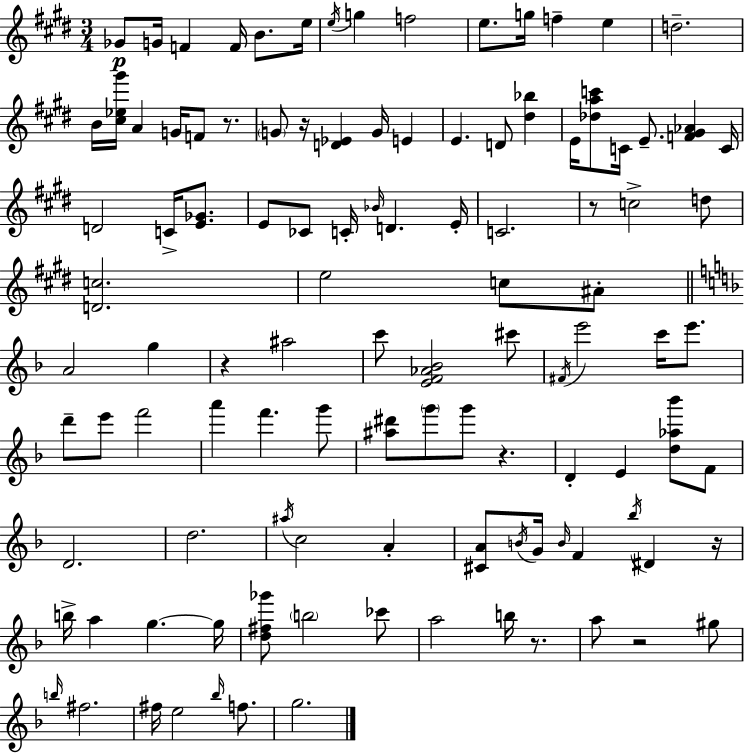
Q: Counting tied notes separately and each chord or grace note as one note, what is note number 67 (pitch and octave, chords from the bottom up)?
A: G6